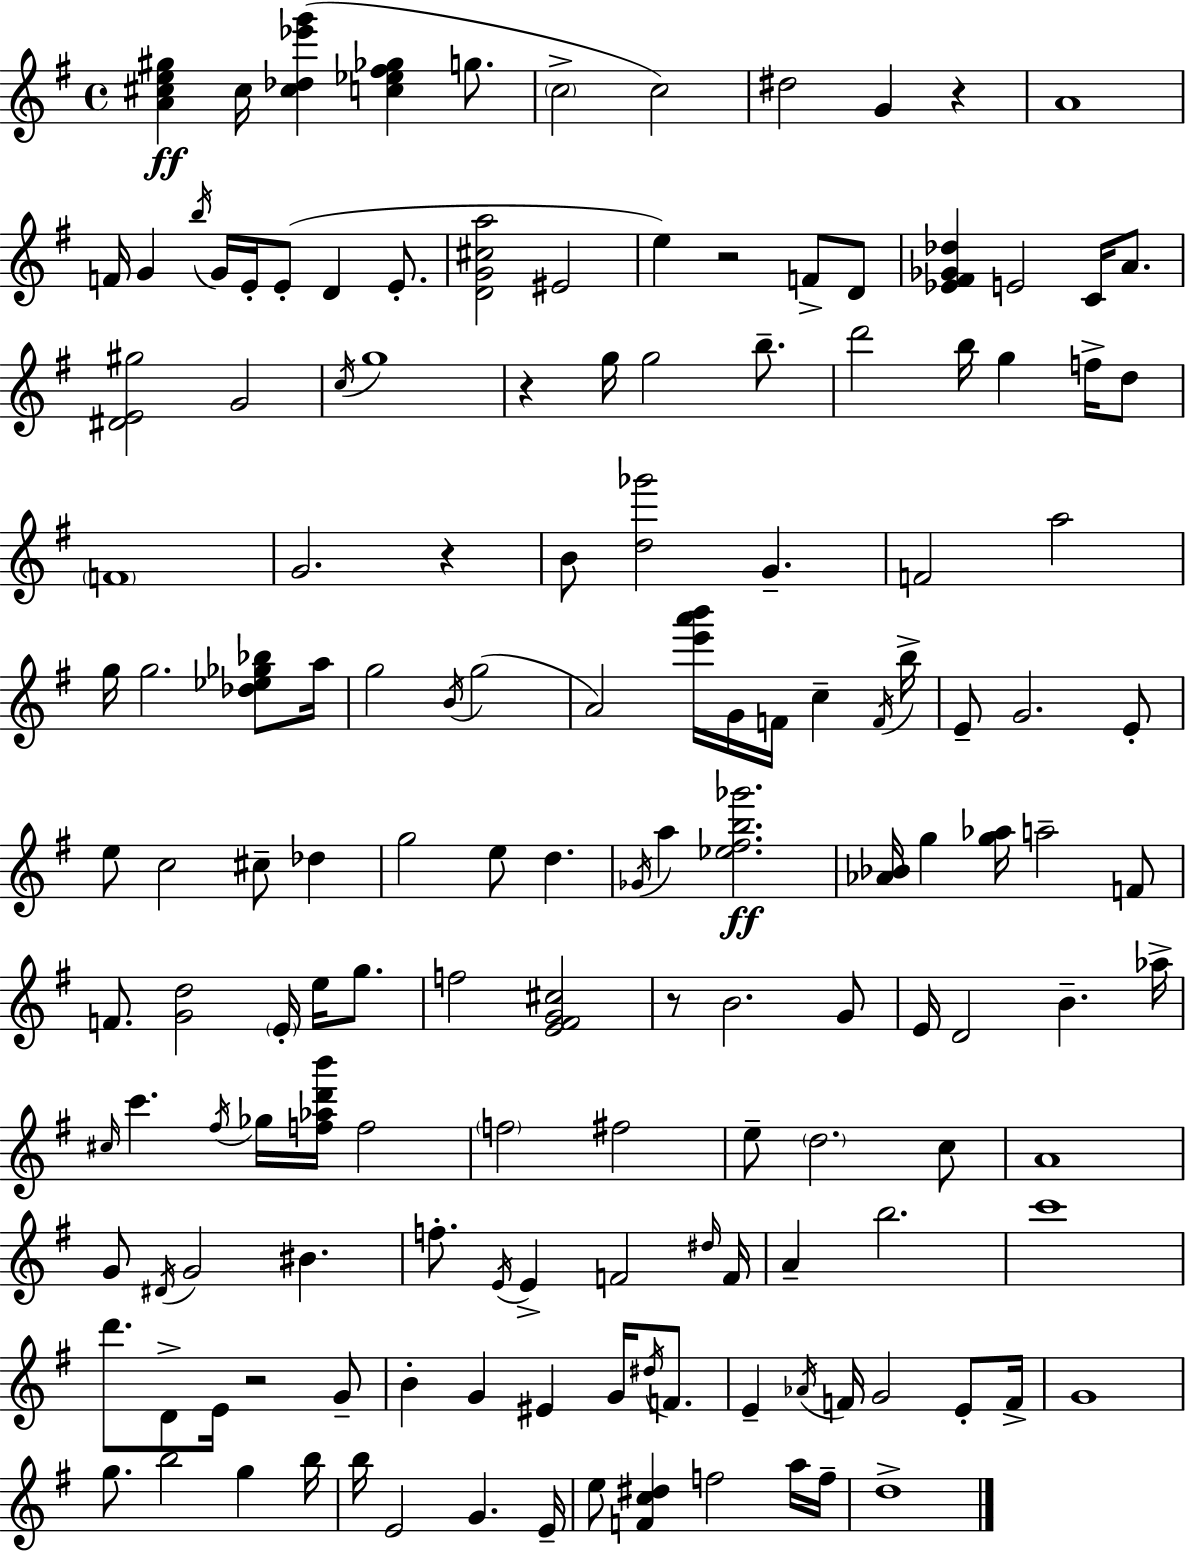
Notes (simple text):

[A4,C#5,E5,G#5]/q C#5/s [C#5,Db5,Eb6,G6]/q [C5,Eb5,F#5,Gb5]/q G5/e. C5/h C5/h D#5/h G4/q R/q A4/w F4/s G4/q {B5/s} G4/s E4/s E4/e D4/q E4/e. [D4,G4,C#5,A5]/h E#4/h E5/q R/h F4/e D4/e [Eb4,F#4,Gb4,Db5]/q E4/h C4/s A4/e. [D#4,E4,G#5]/h G4/h {C5/s} G5/w R/q G5/s G5/h B5/e. D6/h B5/s G5/q F5/s D5/e F4/w G4/h. R/q B4/e [D5,Gb6]/h G4/q. F4/h A5/h G5/s G5/h. [Db5,Eb5,Gb5,Bb5]/e A5/s G5/h {B4/s} G5/h A4/h [E6,A6,B6]/s G4/s F4/s C5/q {F4/s} B5/s E4/e G4/h. E4/e E5/e C5/h C#5/e Db5/q G5/h E5/e D5/q. {Gb4/s} A5/q [Eb5,F#5,B5,Gb6]/h. [Ab4,Bb4]/s G5/q [G5,Ab5]/s A5/h F4/e F4/e. [G4,D5]/h E4/s E5/s G5/e. F5/h [E4,F#4,G4,C#5]/h R/e B4/h. G4/e E4/s D4/h B4/q. Ab5/s {C#5/s} C6/q. {F#5/s} Gb5/s [F5,Ab5,D6,B6]/s F5/h F5/h F#5/h E5/e D5/h. C5/e A4/w G4/e {D#4/s} G4/h B#4/q. F5/e. {E4/s} E4/q F4/h {D#5/s} F4/s A4/q B5/h. C6/w D6/e. D4/e E4/s R/h G4/e B4/q G4/q E#4/q G4/s {D#5/s} F4/e. E4/q {Ab4/s} F4/s G4/h E4/e F4/s G4/w G5/e. B5/h G5/q B5/s B5/s E4/h G4/q. E4/s E5/e [F4,C5,D#5]/q F5/h A5/s F5/s D5/w